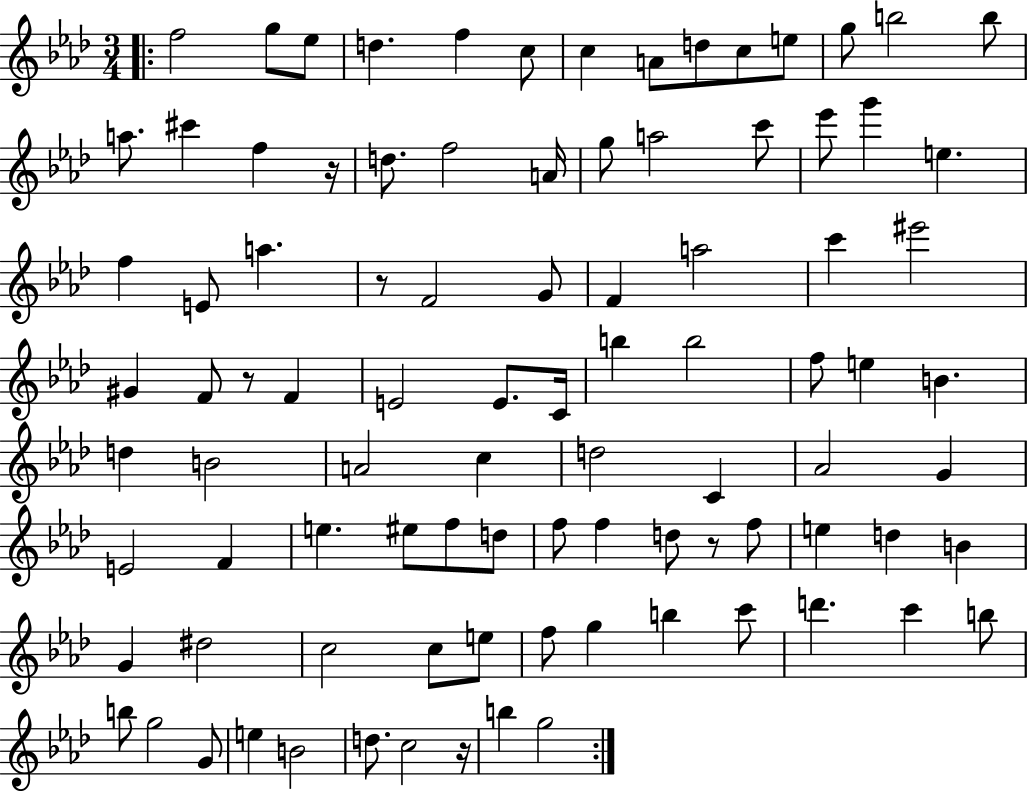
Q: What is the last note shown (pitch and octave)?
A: G5